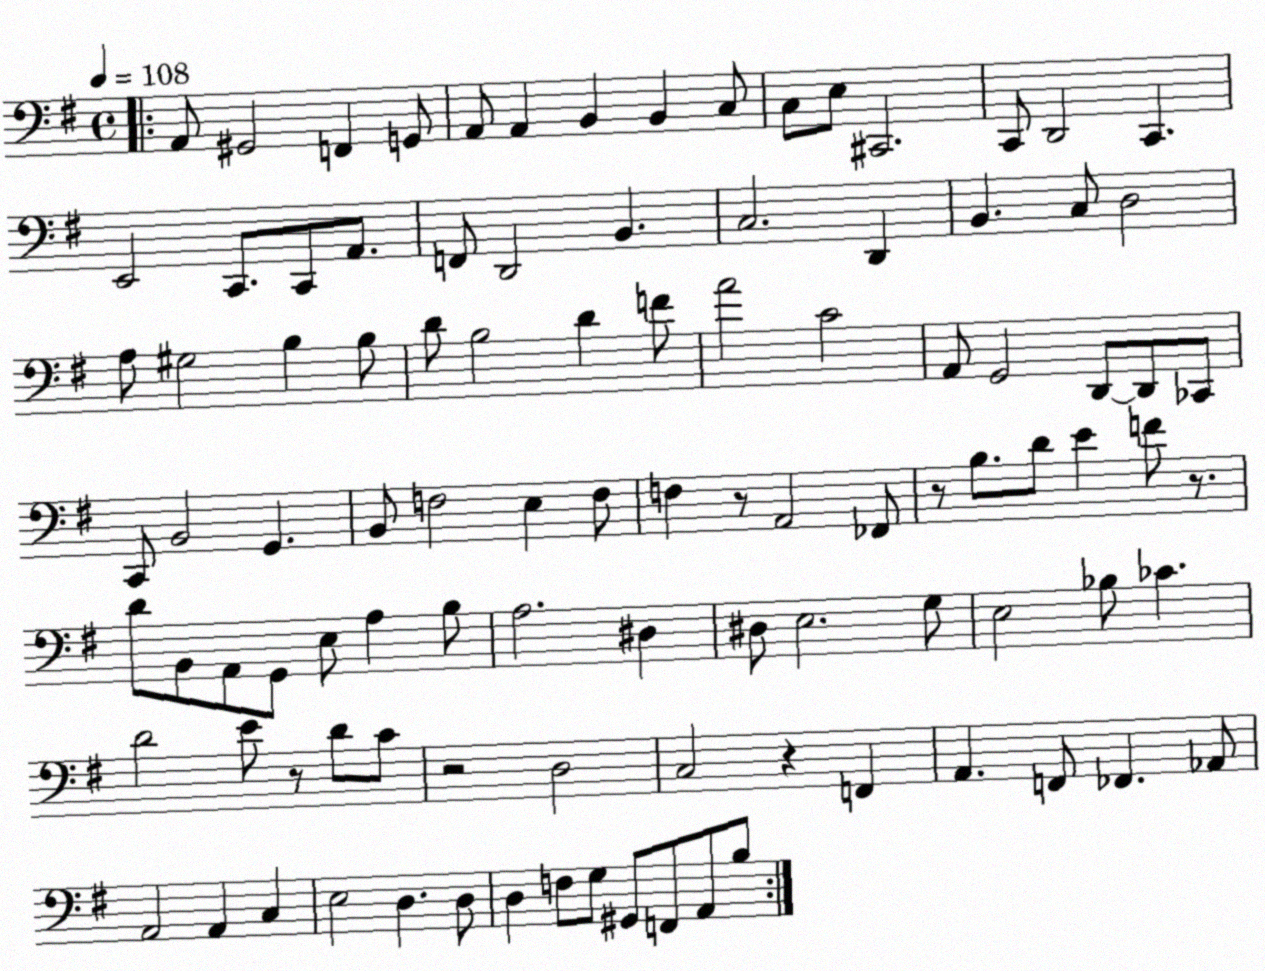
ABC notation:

X:1
T:
M:C
L:1/8
Q:1/4=108
K:G clef=bass
|: A,, ^G,,4 =F,,2 =G,, | A,, A,,2 B,,2 B,,2 C, | C, E, ^C,,6 | C,, D,,4 C,,3 |
E,,4 C,,3/2 C,, A,,3/2 | =F,, D,,4 B,,3 | C,6 D,,2 | B,,3 C, D,4 |
A, ^G,4 B,2 B, | D B,4 D2 =F | A4 C4 | A,, G,,4 D,,- D,, _C,, |
C,, B,,4 G,,3 | B,, =F,4 E,2 =F, | =F,2 z A,,4 _F,, | z B,3/2 D E2 =F z3/2 |
D B,, A,, G,, E, A,2 B, | A,6 ^D,2 | ^D, E,6 G, | E,4 _B, _C3 |
D4 E z D C | z4 D,4 | C,4 z2 =F,,2 | A,,3 =F,, _F,,3 _A,, |
A,,4 A,,2 C,2 | E,4 D,3 D, | D,2 =F, G, ^G,, =F,, A,, B, :|